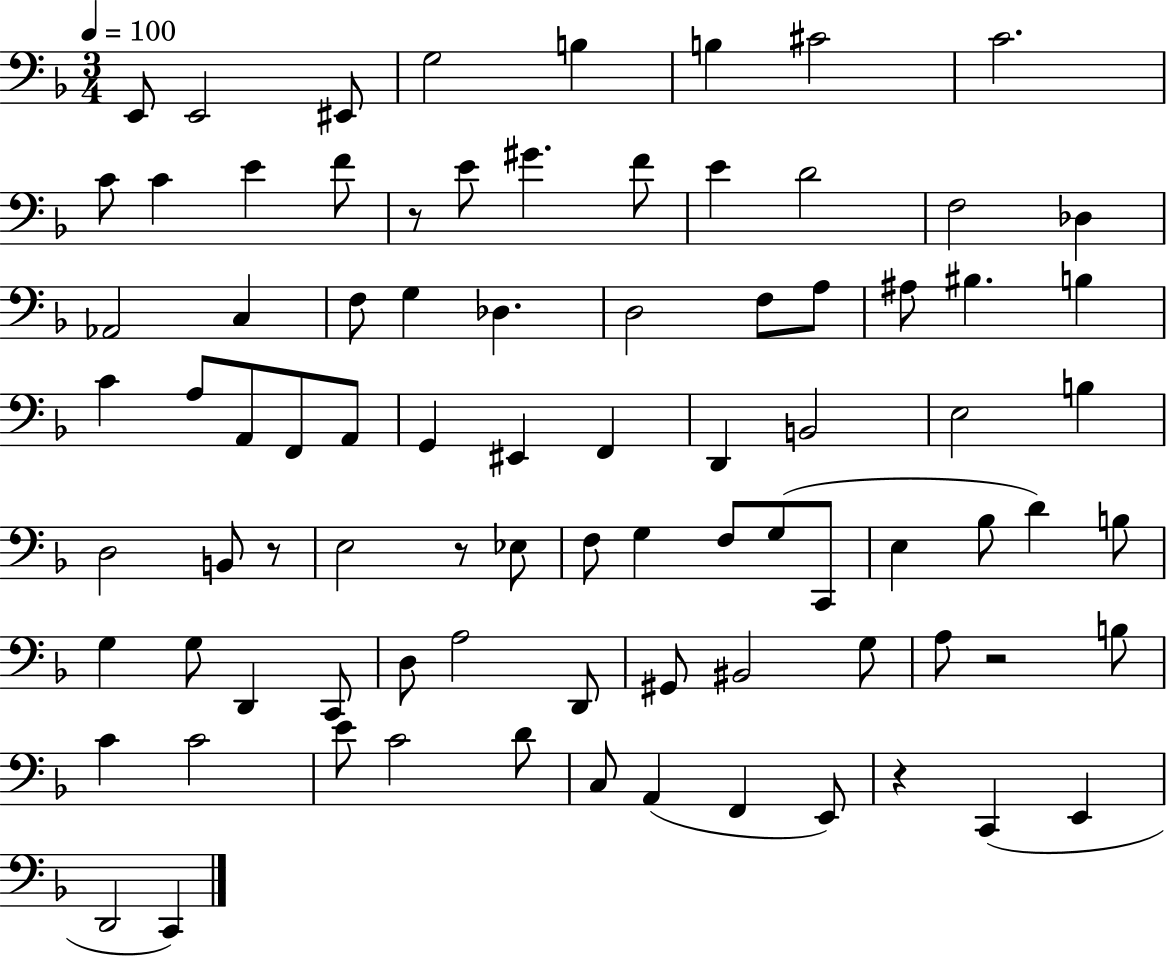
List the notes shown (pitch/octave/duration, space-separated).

E2/e E2/h E#2/e G3/h B3/q B3/q C#4/h C4/h. C4/e C4/q E4/q F4/e R/e E4/e G#4/q. F4/e E4/q D4/h F3/h Db3/q Ab2/h C3/q F3/e G3/q Db3/q. D3/h F3/e A3/e A#3/e B#3/q. B3/q C4/q A3/e A2/e F2/e A2/e G2/q E#2/q F2/q D2/q B2/h E3/h B3/q D3/h B2/e R/e E3/h R/e Eb3/e F3/e G3/q F3/e G3/e C2/e E3/q Bb3/e D4/q B3/e G3/q G3/e D2/q C2/e D3/e A3/h D2/e G#2/e B#2/h G3/e A3/e R/h B3/e C4/q C4/h E4/e C4/h D4/e C3/e A2/q F2/q E2/e R/q C2/q E2/q D2/h C2/q